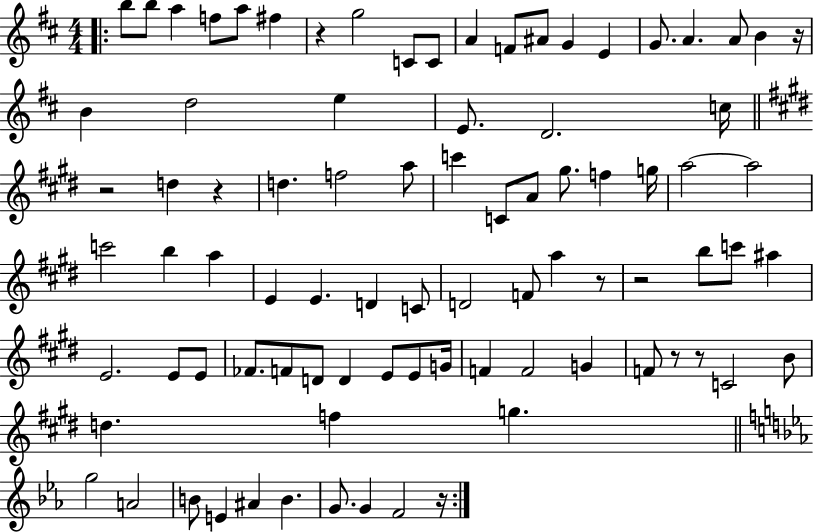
{
  \clef treble
  \numericTimeSignature
  \time 4/4
  \key d \major
  \repeat volta 2 { \bar ".|:" b''8 b''8 a''4 f''8 a''8 fis''4 | r4 g''2 c'8 c'8 | a'4 f'8 ais'8 g'4 e'4 | g'8. a'4. a'8 b'4 r16 | \break b'4 d''2 e''4 | e'8. d'2. c''16 | \bar "||" \break \key e \major r2 d''4 r4 | d''4. f''2 a''8 | c'''4 c'8 a'8 gis''8. f''4 g''16 | a''2~ a''2 | \break c'''2 b''4 a''4 | e'4 e'4. d'4 c'8 | d'2 f'8 a''4 r8 | r2 b''8 c'''8 ais''4 | \break e'2. e'8 e'8 | fes'8. f'8 d'8 d'4 e'8 e'8 g'16 | f'4 f'2 g'4 | f'8 r8 r8 c'2 b'8 | \break d''4. f''4 g''4. | \bar "||" \break \key ees \major g''2 a'2 | b'8 e'4 ais'4 b'4. | g'8. g'4 f'2 r16 | }
}